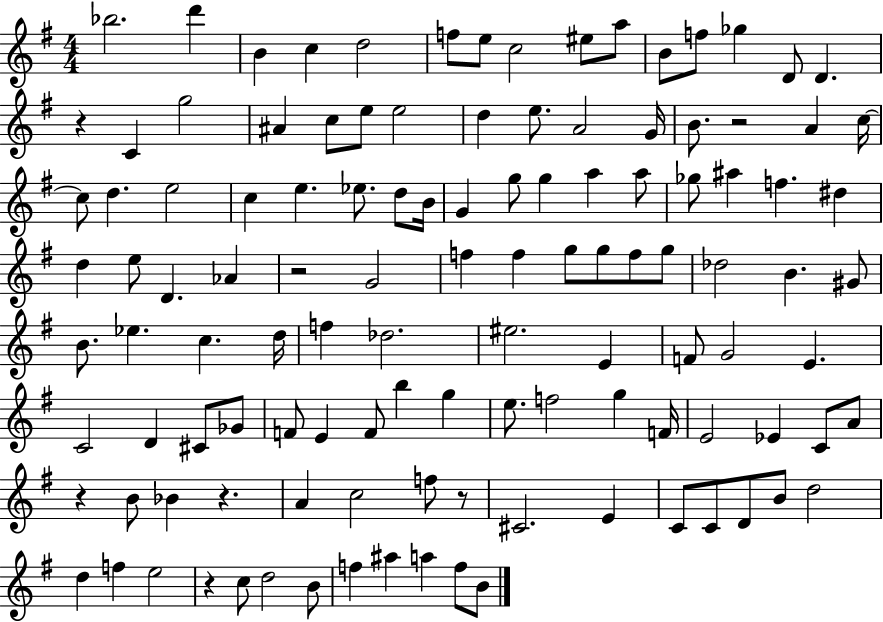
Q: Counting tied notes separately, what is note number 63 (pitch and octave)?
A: D5